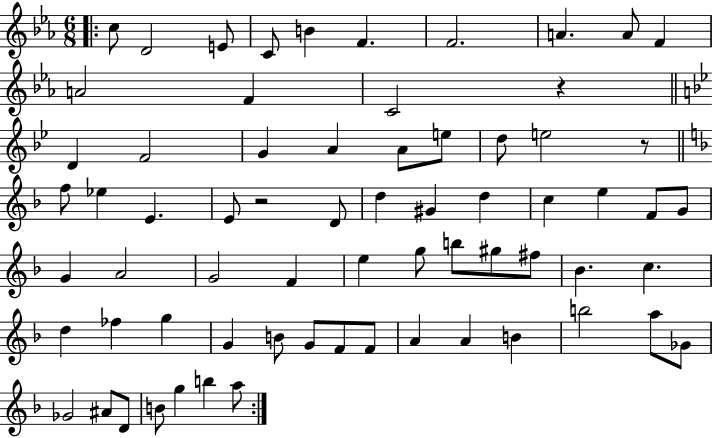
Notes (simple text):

C5/e D4/h E4/e C4/e B4/q F4/q. F4/h. A4/q. A4/e F4/q A4/h F4/q C4/h R/q D4/q F4/h G4/q A4/q A4/e E5/e D5/e E5/h R/e F5/e Eb5/q E4/q. E4/e R/h D4/e D5/q G#4/q D5/q C5/q E5/q F4/e G4/e G4/q A4/h G4/h F4/q E5/q G5/e B5/e G#5/e F#5/e Bb4/q. C5/q. D5/q Fb5/q G5/q G4/q B4/e G4/e F4/e F4/e A4/q A4/q B4/q B5/h A5/e Gb4/e Gb4/h A#4/e D4/e B4/e G5/q B5/q A5/e